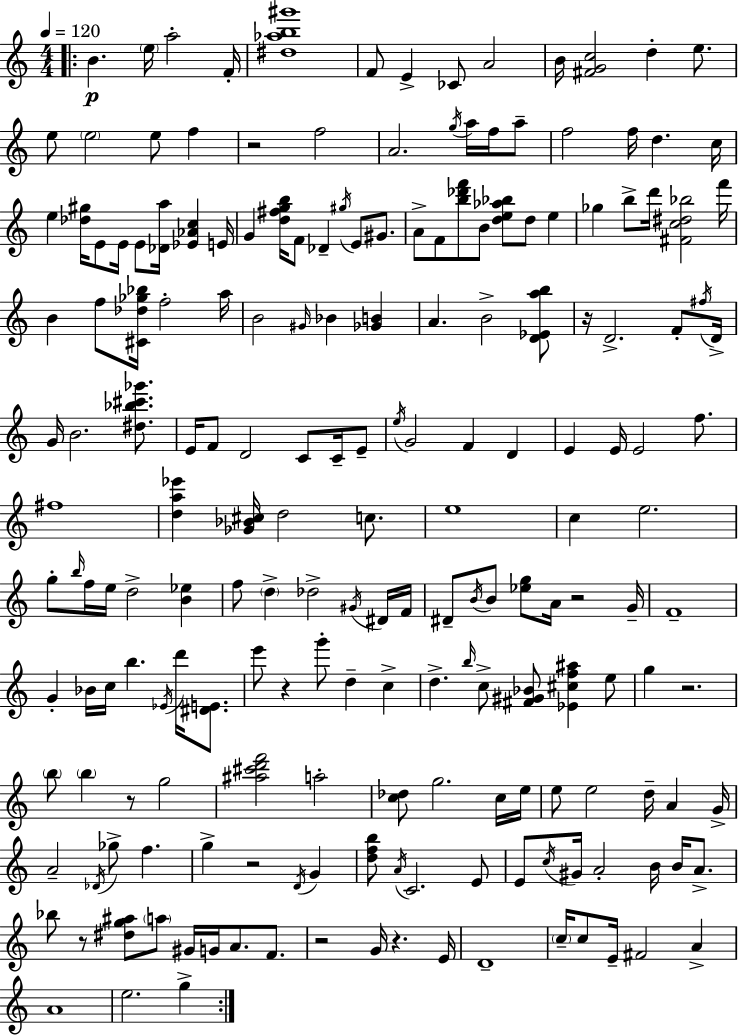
B4/q. E5/s A5/h F4/s [D#5,Ab5,B5,G#6]/w F4/e E4/q Cb4/e A4/h B4/s [F#4,G4,C5]/h D5/q E5/e. E5/e E5/h E5/e F5/q R/h F5/h A4/h. {G5/s} A5/s F5/s A5/e F5/h F5/s D5/q. C5/s E5/q [Db5,G#5]/s E4/e E4/s E4/e [Db4,A5]/s [Eb4,Ab4,C5]/q E4/s G4/q [D5,F#5,G5,B5]/s F4/e Db4/q {G#5/s} E4/e G#4/e. A4/e F4/e [B5,Db6,F6]/e B4/e [D5,E5,Ab5,Bb5]/e D5/e E5/q Gb5/q B5/e D6/s [F#4,C5,D#5,Bb5]/h F6/s B4/q F5/e [C#4,Db5,Gb5,Bb5]/s F5/h A5/s B4/h {G#4/s} Bb4/q [Gb4,B4]/q A4/q. B4/h [D4,Eb4,A5,B5]/e R/s D4/h. F4/e {F#5/s} D4/s G4/s B4/h. [D#5,Bb5,C#6,Gb6]/e. E4/s F4/e D4/h C4/e C4/s E4/e {E5/s} G4/h F4/q D4/q E4/q E4/s E4/h F5/e. F#5/w [D5,A5,Eb6]/q [Gb4,Bb4,C#5]/s D5/h C5/e. E5/w C5/q E5/h. G5/e {B5/s} F5/s E5/s D5/h [B4,Eb5]/q F5/e D5/q Db5/h {G#4/s} D#4/s F4/s D#4/e {B4/s} B4/e [Eb5,G5]/e A4/s R/h G4/s F4/w G4/q Bb4/s C5/s B5/q. {Eb4/s} D6/s [D#4,E4]/e. E6/e R/q G6/e D5/q C5/q D5/q. {B5/s} C5/e [F#4,G#4,Bb4]/e [Eb4,C#5,F5,A#5]/q E5/e G5/q R/h. B5/e B5/q R/e G5/h [A#5,C#6,D6,F6]/h A5/h [C5,Db5]/e G5/h. C5/s E5/s E5/e E5/h D5/s A4/q G4/s A4/h {Db4/s} Gb5/e F5/q. G5/q R/h {D4/s} G4/q [D5,F5,B5]/e {A4/s} C4/h. E4/e E4/e {C5/s} G#4/s A4/h B4/s B4/s A4/e. Bb5/e R/e [D#5,G5,A#5]/e A5/e G#4/s G4/s A4/e. F4/e. R/h G4/s R/q. E4/s D4/w C5/s C5/e E4/s F#4/h A4/q A4/w E5/h. G5/q